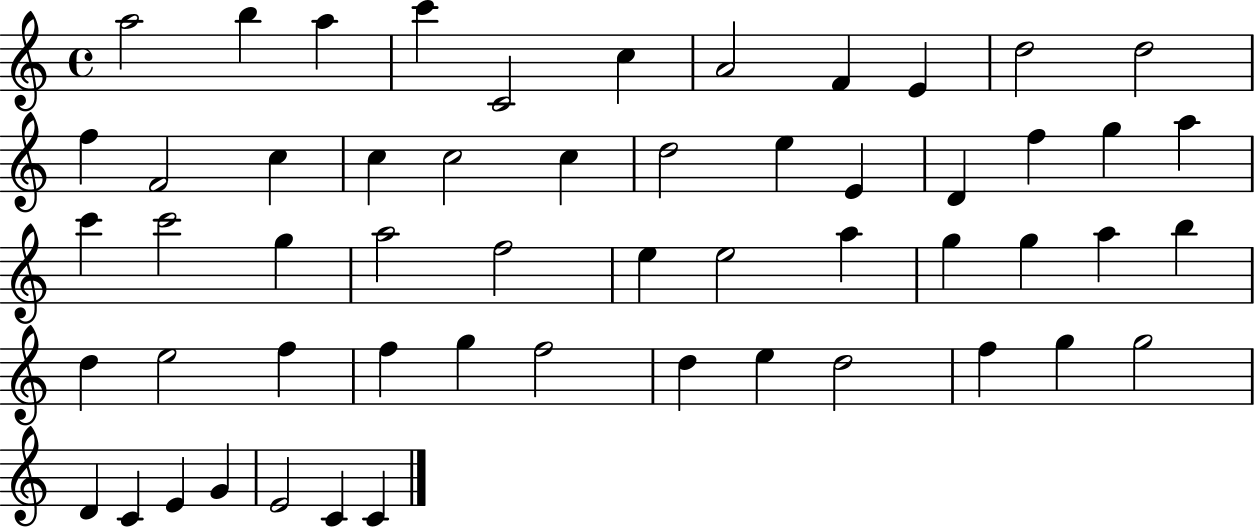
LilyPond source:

{
  \clef treble
  \time 4/4
  \defaultTimeSignature
  \key c \major
  a''2 b''4 a''4 | c'''4 c'2 c''4 | a'2 f'4 e'4 | d''2 d''2 | \break f''4 f'2 c''4 | c''4 c''2 c''4 | d''2 e''4 e'4 | d'4 f''4 g''4 a''4 | \break c'''4 c'''2 g''4 | a''2 f''2 | e''4 e''2 a''4 | g''4 g''4 a''4 b''4 | \break d''4 e''2 f''4 | f''4 g''4 f''2 | d''4 e''4 d''2 | f''4 g''4 g''2 | \break d'4 c'4 e'4 g'4 | e'2 c'4 c'4 | \bar "|."
}